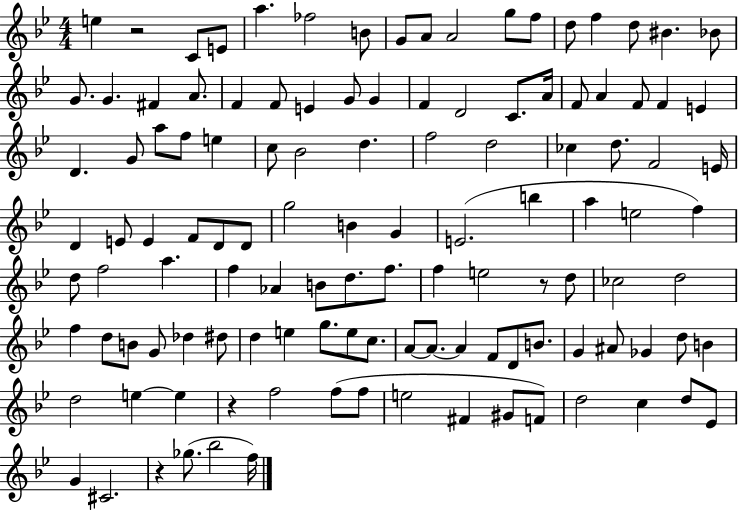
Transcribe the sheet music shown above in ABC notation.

X:1
T:
M:4/4
L:1/8
K:Bb
=e2 z4 C =E | a3 _f4 =B | G A A4 g f | d f2 d ^B3 _B |
G3/2 G3 ^F2 A3/2 | F2 F =E2 G G2 | F2 D4 C3/2 A/2 | F A2 F F2 =E2 |
D3 G a f =e2 | c B4 d3 | f4 d4 | _c2 d3/2 F4 =E/2 |
D2 =E =E2 F D D | g4 =B2 G2 | (=E6 =b2 | a2 =e4 f2) |
d f4 a3 | f2 _A2 =B d3/2 f3/2 | f2 =e4 z d | _c4 d4 |
f2 d =B G _d2 ^d | d2 =e2 g3/2 =e c3/2 | A- A3/2- A2 F D =B3/2 | G2 ^A _G2 d =B2 |
d4 =e2- =e2 | z2 f4 (f f | =e4 ^F2 ^G =F) | d4 c2 d E |
G2 ^C6 | z2 (_g3/2 b4 f/2) |]